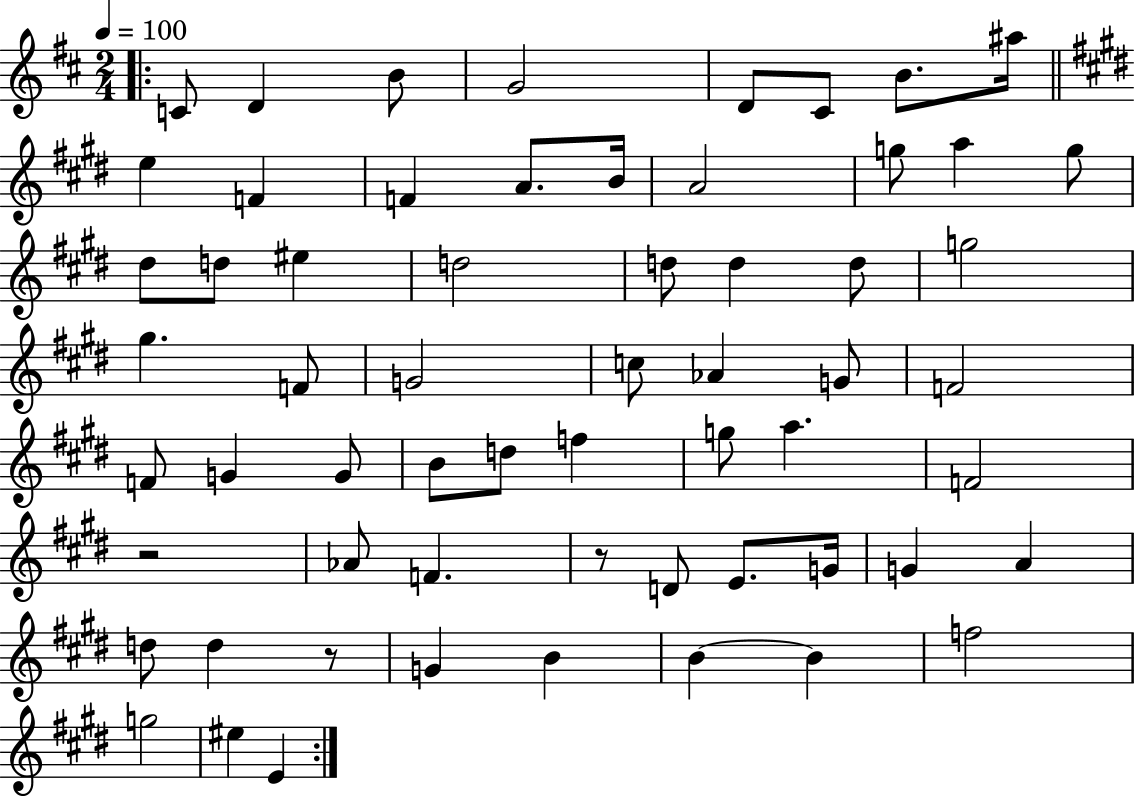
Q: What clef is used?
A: treble